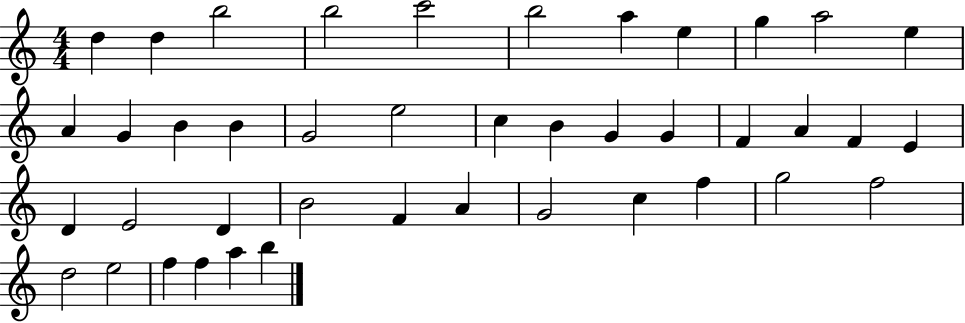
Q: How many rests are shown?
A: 0